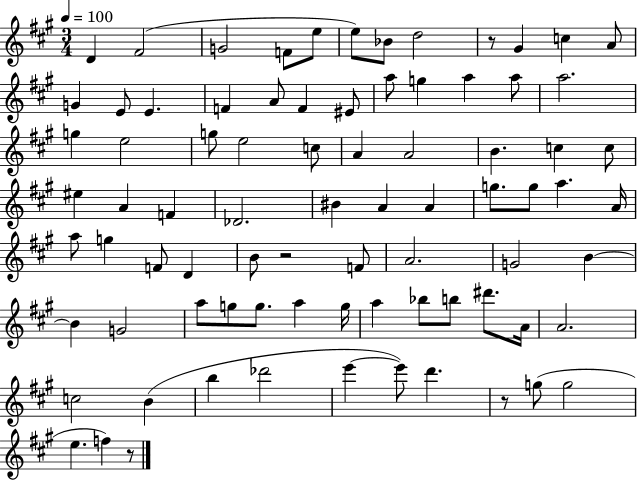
D4/q F#4/h G4/h F4/e E5/e E5/e Bb4/e D5/h R/e G#4/q C5/q A4/e G4/q E4/e E4/q. F4/q A4/e F4/q E#4/e A5/e G5/q A5/q A5/e A5/h. G5/q E5/h G5/e E5/h C5/e A4/q A4/h B4/q. C5/q C5/e E#5/q A4/q F4/q Db4/h. B#4/q A4/q A4/q G5/e. G5/e A5/q. A4/s A5/e G5/q F4/e D4/q B4/e R/h F4/e A4/h. G4/h B4/q B4/q G4/h A5/e G5/e G5/e. A5/q G5/s A5/q Bb5/e B5/e D#6/e. A4/s A4/h. C5/h B4/q B5/q Db6/h E6/q E6/e D6/q. R/e G5/e G5/h E5/q. F5/q R/e